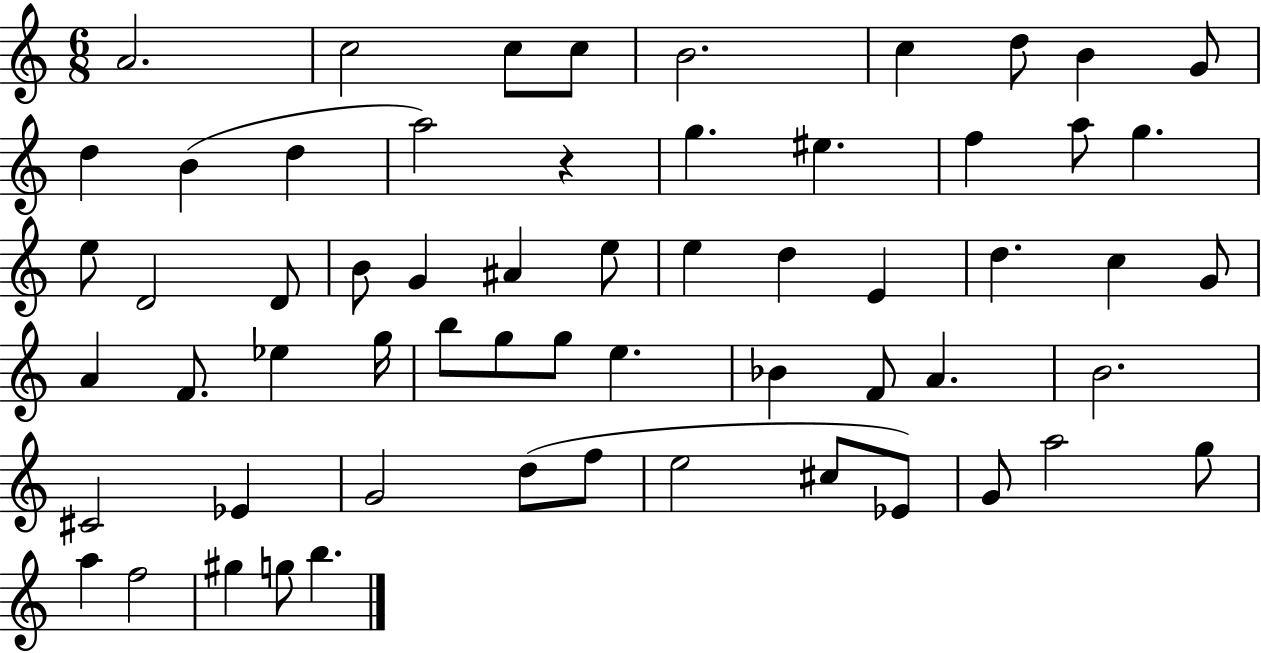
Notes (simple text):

A4/h. C5/h C5/e C5/e B4/h. C5/q D5/e B4/q G4/e D5/q B4/q D5/q A5/h R/q G5/q. E#5/q. F5/q A5/e G5/q. E5/e D4/h D4/e B4/e G4/q A#4/q E5/e E5/q D5/q E4/q D5/q. C5/q G4/e A4/q F4/e. Eb5/q G5/s B5/e G5/e G5/e E5/q. Bb4/q F4/e A4/q. B4/h. C#4/h Eb4/q G4/h D5/e F5/e E5/h C#5/e Eb4/e G4/e A5/h G5/e A5/q F5/h G#5/q G5/e B5/q.